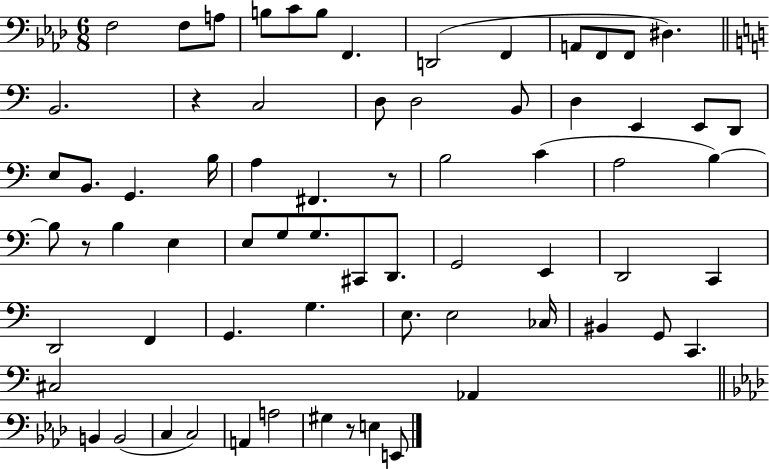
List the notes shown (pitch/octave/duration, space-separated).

F3/h F3/e A3/e B3/e C4/e B3/e F2/q. D2/h F2/q A2/e F2/e F2/e D#3/q. B2/h. R/q C3/h D3/e D3/h B2/e D3/q E2/q E2/e D2/e E3/e B2/e. G2/q. B3/s A3/q F#2/q. R/e B3/h C4/q A3/h B3/q B3/e R/e B3/q E3/q E3/e G3/e G3/e. C#2/e D2/e. G2/h E2/q D2/h C2/q D2/h F2/q G2/q. G3/q. E3/e. E3/h Cb3/s B#2/q G2/e C2/q. C#3/h Ab2/q B2/q B2/h C3/q C3/h A2/q A3/h G#3/q R/e E3/q E2/e